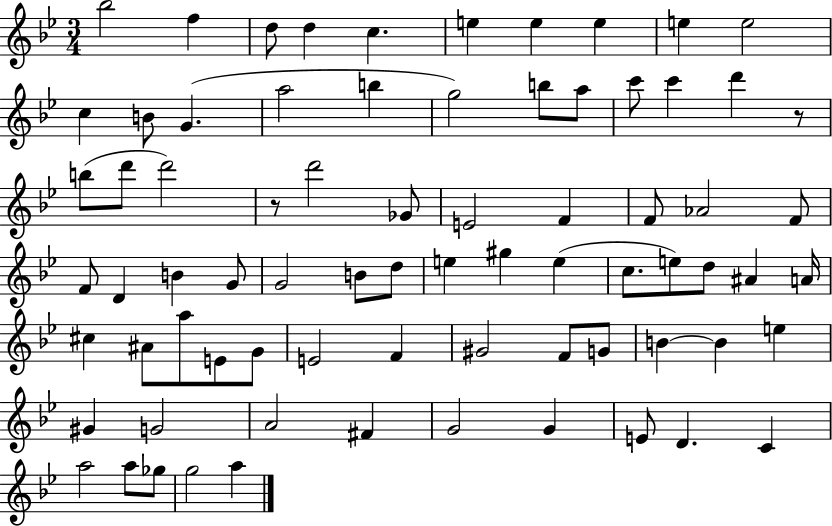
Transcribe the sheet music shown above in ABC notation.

X:1
T:
M:3/4
L:1/8
K:Bb
b4 f2 | d d2 c3 | =e2 =e2 =e2 | =e2 =e4 |
c2 =B (G3 | a4 =b2 | g4) =b a | c' c'2 d'2 z |
(=b d' d'4) | z d'4 _G | =E4 F2 | F _A4 F |
F D2 =B2 G | G4 =B d | =e2 ^g2 (=e2 | c3/2 =e) d ^A2 =A/2 |
^c2 ^A =a =E G | =E4 F2 | ^G4 F =G | =B2- =B2 =e2 |
^G2 =G4 | A4 ^F2 | G4 G2 | =E D3 C2 |
a4 a _g | g4 a2 |]